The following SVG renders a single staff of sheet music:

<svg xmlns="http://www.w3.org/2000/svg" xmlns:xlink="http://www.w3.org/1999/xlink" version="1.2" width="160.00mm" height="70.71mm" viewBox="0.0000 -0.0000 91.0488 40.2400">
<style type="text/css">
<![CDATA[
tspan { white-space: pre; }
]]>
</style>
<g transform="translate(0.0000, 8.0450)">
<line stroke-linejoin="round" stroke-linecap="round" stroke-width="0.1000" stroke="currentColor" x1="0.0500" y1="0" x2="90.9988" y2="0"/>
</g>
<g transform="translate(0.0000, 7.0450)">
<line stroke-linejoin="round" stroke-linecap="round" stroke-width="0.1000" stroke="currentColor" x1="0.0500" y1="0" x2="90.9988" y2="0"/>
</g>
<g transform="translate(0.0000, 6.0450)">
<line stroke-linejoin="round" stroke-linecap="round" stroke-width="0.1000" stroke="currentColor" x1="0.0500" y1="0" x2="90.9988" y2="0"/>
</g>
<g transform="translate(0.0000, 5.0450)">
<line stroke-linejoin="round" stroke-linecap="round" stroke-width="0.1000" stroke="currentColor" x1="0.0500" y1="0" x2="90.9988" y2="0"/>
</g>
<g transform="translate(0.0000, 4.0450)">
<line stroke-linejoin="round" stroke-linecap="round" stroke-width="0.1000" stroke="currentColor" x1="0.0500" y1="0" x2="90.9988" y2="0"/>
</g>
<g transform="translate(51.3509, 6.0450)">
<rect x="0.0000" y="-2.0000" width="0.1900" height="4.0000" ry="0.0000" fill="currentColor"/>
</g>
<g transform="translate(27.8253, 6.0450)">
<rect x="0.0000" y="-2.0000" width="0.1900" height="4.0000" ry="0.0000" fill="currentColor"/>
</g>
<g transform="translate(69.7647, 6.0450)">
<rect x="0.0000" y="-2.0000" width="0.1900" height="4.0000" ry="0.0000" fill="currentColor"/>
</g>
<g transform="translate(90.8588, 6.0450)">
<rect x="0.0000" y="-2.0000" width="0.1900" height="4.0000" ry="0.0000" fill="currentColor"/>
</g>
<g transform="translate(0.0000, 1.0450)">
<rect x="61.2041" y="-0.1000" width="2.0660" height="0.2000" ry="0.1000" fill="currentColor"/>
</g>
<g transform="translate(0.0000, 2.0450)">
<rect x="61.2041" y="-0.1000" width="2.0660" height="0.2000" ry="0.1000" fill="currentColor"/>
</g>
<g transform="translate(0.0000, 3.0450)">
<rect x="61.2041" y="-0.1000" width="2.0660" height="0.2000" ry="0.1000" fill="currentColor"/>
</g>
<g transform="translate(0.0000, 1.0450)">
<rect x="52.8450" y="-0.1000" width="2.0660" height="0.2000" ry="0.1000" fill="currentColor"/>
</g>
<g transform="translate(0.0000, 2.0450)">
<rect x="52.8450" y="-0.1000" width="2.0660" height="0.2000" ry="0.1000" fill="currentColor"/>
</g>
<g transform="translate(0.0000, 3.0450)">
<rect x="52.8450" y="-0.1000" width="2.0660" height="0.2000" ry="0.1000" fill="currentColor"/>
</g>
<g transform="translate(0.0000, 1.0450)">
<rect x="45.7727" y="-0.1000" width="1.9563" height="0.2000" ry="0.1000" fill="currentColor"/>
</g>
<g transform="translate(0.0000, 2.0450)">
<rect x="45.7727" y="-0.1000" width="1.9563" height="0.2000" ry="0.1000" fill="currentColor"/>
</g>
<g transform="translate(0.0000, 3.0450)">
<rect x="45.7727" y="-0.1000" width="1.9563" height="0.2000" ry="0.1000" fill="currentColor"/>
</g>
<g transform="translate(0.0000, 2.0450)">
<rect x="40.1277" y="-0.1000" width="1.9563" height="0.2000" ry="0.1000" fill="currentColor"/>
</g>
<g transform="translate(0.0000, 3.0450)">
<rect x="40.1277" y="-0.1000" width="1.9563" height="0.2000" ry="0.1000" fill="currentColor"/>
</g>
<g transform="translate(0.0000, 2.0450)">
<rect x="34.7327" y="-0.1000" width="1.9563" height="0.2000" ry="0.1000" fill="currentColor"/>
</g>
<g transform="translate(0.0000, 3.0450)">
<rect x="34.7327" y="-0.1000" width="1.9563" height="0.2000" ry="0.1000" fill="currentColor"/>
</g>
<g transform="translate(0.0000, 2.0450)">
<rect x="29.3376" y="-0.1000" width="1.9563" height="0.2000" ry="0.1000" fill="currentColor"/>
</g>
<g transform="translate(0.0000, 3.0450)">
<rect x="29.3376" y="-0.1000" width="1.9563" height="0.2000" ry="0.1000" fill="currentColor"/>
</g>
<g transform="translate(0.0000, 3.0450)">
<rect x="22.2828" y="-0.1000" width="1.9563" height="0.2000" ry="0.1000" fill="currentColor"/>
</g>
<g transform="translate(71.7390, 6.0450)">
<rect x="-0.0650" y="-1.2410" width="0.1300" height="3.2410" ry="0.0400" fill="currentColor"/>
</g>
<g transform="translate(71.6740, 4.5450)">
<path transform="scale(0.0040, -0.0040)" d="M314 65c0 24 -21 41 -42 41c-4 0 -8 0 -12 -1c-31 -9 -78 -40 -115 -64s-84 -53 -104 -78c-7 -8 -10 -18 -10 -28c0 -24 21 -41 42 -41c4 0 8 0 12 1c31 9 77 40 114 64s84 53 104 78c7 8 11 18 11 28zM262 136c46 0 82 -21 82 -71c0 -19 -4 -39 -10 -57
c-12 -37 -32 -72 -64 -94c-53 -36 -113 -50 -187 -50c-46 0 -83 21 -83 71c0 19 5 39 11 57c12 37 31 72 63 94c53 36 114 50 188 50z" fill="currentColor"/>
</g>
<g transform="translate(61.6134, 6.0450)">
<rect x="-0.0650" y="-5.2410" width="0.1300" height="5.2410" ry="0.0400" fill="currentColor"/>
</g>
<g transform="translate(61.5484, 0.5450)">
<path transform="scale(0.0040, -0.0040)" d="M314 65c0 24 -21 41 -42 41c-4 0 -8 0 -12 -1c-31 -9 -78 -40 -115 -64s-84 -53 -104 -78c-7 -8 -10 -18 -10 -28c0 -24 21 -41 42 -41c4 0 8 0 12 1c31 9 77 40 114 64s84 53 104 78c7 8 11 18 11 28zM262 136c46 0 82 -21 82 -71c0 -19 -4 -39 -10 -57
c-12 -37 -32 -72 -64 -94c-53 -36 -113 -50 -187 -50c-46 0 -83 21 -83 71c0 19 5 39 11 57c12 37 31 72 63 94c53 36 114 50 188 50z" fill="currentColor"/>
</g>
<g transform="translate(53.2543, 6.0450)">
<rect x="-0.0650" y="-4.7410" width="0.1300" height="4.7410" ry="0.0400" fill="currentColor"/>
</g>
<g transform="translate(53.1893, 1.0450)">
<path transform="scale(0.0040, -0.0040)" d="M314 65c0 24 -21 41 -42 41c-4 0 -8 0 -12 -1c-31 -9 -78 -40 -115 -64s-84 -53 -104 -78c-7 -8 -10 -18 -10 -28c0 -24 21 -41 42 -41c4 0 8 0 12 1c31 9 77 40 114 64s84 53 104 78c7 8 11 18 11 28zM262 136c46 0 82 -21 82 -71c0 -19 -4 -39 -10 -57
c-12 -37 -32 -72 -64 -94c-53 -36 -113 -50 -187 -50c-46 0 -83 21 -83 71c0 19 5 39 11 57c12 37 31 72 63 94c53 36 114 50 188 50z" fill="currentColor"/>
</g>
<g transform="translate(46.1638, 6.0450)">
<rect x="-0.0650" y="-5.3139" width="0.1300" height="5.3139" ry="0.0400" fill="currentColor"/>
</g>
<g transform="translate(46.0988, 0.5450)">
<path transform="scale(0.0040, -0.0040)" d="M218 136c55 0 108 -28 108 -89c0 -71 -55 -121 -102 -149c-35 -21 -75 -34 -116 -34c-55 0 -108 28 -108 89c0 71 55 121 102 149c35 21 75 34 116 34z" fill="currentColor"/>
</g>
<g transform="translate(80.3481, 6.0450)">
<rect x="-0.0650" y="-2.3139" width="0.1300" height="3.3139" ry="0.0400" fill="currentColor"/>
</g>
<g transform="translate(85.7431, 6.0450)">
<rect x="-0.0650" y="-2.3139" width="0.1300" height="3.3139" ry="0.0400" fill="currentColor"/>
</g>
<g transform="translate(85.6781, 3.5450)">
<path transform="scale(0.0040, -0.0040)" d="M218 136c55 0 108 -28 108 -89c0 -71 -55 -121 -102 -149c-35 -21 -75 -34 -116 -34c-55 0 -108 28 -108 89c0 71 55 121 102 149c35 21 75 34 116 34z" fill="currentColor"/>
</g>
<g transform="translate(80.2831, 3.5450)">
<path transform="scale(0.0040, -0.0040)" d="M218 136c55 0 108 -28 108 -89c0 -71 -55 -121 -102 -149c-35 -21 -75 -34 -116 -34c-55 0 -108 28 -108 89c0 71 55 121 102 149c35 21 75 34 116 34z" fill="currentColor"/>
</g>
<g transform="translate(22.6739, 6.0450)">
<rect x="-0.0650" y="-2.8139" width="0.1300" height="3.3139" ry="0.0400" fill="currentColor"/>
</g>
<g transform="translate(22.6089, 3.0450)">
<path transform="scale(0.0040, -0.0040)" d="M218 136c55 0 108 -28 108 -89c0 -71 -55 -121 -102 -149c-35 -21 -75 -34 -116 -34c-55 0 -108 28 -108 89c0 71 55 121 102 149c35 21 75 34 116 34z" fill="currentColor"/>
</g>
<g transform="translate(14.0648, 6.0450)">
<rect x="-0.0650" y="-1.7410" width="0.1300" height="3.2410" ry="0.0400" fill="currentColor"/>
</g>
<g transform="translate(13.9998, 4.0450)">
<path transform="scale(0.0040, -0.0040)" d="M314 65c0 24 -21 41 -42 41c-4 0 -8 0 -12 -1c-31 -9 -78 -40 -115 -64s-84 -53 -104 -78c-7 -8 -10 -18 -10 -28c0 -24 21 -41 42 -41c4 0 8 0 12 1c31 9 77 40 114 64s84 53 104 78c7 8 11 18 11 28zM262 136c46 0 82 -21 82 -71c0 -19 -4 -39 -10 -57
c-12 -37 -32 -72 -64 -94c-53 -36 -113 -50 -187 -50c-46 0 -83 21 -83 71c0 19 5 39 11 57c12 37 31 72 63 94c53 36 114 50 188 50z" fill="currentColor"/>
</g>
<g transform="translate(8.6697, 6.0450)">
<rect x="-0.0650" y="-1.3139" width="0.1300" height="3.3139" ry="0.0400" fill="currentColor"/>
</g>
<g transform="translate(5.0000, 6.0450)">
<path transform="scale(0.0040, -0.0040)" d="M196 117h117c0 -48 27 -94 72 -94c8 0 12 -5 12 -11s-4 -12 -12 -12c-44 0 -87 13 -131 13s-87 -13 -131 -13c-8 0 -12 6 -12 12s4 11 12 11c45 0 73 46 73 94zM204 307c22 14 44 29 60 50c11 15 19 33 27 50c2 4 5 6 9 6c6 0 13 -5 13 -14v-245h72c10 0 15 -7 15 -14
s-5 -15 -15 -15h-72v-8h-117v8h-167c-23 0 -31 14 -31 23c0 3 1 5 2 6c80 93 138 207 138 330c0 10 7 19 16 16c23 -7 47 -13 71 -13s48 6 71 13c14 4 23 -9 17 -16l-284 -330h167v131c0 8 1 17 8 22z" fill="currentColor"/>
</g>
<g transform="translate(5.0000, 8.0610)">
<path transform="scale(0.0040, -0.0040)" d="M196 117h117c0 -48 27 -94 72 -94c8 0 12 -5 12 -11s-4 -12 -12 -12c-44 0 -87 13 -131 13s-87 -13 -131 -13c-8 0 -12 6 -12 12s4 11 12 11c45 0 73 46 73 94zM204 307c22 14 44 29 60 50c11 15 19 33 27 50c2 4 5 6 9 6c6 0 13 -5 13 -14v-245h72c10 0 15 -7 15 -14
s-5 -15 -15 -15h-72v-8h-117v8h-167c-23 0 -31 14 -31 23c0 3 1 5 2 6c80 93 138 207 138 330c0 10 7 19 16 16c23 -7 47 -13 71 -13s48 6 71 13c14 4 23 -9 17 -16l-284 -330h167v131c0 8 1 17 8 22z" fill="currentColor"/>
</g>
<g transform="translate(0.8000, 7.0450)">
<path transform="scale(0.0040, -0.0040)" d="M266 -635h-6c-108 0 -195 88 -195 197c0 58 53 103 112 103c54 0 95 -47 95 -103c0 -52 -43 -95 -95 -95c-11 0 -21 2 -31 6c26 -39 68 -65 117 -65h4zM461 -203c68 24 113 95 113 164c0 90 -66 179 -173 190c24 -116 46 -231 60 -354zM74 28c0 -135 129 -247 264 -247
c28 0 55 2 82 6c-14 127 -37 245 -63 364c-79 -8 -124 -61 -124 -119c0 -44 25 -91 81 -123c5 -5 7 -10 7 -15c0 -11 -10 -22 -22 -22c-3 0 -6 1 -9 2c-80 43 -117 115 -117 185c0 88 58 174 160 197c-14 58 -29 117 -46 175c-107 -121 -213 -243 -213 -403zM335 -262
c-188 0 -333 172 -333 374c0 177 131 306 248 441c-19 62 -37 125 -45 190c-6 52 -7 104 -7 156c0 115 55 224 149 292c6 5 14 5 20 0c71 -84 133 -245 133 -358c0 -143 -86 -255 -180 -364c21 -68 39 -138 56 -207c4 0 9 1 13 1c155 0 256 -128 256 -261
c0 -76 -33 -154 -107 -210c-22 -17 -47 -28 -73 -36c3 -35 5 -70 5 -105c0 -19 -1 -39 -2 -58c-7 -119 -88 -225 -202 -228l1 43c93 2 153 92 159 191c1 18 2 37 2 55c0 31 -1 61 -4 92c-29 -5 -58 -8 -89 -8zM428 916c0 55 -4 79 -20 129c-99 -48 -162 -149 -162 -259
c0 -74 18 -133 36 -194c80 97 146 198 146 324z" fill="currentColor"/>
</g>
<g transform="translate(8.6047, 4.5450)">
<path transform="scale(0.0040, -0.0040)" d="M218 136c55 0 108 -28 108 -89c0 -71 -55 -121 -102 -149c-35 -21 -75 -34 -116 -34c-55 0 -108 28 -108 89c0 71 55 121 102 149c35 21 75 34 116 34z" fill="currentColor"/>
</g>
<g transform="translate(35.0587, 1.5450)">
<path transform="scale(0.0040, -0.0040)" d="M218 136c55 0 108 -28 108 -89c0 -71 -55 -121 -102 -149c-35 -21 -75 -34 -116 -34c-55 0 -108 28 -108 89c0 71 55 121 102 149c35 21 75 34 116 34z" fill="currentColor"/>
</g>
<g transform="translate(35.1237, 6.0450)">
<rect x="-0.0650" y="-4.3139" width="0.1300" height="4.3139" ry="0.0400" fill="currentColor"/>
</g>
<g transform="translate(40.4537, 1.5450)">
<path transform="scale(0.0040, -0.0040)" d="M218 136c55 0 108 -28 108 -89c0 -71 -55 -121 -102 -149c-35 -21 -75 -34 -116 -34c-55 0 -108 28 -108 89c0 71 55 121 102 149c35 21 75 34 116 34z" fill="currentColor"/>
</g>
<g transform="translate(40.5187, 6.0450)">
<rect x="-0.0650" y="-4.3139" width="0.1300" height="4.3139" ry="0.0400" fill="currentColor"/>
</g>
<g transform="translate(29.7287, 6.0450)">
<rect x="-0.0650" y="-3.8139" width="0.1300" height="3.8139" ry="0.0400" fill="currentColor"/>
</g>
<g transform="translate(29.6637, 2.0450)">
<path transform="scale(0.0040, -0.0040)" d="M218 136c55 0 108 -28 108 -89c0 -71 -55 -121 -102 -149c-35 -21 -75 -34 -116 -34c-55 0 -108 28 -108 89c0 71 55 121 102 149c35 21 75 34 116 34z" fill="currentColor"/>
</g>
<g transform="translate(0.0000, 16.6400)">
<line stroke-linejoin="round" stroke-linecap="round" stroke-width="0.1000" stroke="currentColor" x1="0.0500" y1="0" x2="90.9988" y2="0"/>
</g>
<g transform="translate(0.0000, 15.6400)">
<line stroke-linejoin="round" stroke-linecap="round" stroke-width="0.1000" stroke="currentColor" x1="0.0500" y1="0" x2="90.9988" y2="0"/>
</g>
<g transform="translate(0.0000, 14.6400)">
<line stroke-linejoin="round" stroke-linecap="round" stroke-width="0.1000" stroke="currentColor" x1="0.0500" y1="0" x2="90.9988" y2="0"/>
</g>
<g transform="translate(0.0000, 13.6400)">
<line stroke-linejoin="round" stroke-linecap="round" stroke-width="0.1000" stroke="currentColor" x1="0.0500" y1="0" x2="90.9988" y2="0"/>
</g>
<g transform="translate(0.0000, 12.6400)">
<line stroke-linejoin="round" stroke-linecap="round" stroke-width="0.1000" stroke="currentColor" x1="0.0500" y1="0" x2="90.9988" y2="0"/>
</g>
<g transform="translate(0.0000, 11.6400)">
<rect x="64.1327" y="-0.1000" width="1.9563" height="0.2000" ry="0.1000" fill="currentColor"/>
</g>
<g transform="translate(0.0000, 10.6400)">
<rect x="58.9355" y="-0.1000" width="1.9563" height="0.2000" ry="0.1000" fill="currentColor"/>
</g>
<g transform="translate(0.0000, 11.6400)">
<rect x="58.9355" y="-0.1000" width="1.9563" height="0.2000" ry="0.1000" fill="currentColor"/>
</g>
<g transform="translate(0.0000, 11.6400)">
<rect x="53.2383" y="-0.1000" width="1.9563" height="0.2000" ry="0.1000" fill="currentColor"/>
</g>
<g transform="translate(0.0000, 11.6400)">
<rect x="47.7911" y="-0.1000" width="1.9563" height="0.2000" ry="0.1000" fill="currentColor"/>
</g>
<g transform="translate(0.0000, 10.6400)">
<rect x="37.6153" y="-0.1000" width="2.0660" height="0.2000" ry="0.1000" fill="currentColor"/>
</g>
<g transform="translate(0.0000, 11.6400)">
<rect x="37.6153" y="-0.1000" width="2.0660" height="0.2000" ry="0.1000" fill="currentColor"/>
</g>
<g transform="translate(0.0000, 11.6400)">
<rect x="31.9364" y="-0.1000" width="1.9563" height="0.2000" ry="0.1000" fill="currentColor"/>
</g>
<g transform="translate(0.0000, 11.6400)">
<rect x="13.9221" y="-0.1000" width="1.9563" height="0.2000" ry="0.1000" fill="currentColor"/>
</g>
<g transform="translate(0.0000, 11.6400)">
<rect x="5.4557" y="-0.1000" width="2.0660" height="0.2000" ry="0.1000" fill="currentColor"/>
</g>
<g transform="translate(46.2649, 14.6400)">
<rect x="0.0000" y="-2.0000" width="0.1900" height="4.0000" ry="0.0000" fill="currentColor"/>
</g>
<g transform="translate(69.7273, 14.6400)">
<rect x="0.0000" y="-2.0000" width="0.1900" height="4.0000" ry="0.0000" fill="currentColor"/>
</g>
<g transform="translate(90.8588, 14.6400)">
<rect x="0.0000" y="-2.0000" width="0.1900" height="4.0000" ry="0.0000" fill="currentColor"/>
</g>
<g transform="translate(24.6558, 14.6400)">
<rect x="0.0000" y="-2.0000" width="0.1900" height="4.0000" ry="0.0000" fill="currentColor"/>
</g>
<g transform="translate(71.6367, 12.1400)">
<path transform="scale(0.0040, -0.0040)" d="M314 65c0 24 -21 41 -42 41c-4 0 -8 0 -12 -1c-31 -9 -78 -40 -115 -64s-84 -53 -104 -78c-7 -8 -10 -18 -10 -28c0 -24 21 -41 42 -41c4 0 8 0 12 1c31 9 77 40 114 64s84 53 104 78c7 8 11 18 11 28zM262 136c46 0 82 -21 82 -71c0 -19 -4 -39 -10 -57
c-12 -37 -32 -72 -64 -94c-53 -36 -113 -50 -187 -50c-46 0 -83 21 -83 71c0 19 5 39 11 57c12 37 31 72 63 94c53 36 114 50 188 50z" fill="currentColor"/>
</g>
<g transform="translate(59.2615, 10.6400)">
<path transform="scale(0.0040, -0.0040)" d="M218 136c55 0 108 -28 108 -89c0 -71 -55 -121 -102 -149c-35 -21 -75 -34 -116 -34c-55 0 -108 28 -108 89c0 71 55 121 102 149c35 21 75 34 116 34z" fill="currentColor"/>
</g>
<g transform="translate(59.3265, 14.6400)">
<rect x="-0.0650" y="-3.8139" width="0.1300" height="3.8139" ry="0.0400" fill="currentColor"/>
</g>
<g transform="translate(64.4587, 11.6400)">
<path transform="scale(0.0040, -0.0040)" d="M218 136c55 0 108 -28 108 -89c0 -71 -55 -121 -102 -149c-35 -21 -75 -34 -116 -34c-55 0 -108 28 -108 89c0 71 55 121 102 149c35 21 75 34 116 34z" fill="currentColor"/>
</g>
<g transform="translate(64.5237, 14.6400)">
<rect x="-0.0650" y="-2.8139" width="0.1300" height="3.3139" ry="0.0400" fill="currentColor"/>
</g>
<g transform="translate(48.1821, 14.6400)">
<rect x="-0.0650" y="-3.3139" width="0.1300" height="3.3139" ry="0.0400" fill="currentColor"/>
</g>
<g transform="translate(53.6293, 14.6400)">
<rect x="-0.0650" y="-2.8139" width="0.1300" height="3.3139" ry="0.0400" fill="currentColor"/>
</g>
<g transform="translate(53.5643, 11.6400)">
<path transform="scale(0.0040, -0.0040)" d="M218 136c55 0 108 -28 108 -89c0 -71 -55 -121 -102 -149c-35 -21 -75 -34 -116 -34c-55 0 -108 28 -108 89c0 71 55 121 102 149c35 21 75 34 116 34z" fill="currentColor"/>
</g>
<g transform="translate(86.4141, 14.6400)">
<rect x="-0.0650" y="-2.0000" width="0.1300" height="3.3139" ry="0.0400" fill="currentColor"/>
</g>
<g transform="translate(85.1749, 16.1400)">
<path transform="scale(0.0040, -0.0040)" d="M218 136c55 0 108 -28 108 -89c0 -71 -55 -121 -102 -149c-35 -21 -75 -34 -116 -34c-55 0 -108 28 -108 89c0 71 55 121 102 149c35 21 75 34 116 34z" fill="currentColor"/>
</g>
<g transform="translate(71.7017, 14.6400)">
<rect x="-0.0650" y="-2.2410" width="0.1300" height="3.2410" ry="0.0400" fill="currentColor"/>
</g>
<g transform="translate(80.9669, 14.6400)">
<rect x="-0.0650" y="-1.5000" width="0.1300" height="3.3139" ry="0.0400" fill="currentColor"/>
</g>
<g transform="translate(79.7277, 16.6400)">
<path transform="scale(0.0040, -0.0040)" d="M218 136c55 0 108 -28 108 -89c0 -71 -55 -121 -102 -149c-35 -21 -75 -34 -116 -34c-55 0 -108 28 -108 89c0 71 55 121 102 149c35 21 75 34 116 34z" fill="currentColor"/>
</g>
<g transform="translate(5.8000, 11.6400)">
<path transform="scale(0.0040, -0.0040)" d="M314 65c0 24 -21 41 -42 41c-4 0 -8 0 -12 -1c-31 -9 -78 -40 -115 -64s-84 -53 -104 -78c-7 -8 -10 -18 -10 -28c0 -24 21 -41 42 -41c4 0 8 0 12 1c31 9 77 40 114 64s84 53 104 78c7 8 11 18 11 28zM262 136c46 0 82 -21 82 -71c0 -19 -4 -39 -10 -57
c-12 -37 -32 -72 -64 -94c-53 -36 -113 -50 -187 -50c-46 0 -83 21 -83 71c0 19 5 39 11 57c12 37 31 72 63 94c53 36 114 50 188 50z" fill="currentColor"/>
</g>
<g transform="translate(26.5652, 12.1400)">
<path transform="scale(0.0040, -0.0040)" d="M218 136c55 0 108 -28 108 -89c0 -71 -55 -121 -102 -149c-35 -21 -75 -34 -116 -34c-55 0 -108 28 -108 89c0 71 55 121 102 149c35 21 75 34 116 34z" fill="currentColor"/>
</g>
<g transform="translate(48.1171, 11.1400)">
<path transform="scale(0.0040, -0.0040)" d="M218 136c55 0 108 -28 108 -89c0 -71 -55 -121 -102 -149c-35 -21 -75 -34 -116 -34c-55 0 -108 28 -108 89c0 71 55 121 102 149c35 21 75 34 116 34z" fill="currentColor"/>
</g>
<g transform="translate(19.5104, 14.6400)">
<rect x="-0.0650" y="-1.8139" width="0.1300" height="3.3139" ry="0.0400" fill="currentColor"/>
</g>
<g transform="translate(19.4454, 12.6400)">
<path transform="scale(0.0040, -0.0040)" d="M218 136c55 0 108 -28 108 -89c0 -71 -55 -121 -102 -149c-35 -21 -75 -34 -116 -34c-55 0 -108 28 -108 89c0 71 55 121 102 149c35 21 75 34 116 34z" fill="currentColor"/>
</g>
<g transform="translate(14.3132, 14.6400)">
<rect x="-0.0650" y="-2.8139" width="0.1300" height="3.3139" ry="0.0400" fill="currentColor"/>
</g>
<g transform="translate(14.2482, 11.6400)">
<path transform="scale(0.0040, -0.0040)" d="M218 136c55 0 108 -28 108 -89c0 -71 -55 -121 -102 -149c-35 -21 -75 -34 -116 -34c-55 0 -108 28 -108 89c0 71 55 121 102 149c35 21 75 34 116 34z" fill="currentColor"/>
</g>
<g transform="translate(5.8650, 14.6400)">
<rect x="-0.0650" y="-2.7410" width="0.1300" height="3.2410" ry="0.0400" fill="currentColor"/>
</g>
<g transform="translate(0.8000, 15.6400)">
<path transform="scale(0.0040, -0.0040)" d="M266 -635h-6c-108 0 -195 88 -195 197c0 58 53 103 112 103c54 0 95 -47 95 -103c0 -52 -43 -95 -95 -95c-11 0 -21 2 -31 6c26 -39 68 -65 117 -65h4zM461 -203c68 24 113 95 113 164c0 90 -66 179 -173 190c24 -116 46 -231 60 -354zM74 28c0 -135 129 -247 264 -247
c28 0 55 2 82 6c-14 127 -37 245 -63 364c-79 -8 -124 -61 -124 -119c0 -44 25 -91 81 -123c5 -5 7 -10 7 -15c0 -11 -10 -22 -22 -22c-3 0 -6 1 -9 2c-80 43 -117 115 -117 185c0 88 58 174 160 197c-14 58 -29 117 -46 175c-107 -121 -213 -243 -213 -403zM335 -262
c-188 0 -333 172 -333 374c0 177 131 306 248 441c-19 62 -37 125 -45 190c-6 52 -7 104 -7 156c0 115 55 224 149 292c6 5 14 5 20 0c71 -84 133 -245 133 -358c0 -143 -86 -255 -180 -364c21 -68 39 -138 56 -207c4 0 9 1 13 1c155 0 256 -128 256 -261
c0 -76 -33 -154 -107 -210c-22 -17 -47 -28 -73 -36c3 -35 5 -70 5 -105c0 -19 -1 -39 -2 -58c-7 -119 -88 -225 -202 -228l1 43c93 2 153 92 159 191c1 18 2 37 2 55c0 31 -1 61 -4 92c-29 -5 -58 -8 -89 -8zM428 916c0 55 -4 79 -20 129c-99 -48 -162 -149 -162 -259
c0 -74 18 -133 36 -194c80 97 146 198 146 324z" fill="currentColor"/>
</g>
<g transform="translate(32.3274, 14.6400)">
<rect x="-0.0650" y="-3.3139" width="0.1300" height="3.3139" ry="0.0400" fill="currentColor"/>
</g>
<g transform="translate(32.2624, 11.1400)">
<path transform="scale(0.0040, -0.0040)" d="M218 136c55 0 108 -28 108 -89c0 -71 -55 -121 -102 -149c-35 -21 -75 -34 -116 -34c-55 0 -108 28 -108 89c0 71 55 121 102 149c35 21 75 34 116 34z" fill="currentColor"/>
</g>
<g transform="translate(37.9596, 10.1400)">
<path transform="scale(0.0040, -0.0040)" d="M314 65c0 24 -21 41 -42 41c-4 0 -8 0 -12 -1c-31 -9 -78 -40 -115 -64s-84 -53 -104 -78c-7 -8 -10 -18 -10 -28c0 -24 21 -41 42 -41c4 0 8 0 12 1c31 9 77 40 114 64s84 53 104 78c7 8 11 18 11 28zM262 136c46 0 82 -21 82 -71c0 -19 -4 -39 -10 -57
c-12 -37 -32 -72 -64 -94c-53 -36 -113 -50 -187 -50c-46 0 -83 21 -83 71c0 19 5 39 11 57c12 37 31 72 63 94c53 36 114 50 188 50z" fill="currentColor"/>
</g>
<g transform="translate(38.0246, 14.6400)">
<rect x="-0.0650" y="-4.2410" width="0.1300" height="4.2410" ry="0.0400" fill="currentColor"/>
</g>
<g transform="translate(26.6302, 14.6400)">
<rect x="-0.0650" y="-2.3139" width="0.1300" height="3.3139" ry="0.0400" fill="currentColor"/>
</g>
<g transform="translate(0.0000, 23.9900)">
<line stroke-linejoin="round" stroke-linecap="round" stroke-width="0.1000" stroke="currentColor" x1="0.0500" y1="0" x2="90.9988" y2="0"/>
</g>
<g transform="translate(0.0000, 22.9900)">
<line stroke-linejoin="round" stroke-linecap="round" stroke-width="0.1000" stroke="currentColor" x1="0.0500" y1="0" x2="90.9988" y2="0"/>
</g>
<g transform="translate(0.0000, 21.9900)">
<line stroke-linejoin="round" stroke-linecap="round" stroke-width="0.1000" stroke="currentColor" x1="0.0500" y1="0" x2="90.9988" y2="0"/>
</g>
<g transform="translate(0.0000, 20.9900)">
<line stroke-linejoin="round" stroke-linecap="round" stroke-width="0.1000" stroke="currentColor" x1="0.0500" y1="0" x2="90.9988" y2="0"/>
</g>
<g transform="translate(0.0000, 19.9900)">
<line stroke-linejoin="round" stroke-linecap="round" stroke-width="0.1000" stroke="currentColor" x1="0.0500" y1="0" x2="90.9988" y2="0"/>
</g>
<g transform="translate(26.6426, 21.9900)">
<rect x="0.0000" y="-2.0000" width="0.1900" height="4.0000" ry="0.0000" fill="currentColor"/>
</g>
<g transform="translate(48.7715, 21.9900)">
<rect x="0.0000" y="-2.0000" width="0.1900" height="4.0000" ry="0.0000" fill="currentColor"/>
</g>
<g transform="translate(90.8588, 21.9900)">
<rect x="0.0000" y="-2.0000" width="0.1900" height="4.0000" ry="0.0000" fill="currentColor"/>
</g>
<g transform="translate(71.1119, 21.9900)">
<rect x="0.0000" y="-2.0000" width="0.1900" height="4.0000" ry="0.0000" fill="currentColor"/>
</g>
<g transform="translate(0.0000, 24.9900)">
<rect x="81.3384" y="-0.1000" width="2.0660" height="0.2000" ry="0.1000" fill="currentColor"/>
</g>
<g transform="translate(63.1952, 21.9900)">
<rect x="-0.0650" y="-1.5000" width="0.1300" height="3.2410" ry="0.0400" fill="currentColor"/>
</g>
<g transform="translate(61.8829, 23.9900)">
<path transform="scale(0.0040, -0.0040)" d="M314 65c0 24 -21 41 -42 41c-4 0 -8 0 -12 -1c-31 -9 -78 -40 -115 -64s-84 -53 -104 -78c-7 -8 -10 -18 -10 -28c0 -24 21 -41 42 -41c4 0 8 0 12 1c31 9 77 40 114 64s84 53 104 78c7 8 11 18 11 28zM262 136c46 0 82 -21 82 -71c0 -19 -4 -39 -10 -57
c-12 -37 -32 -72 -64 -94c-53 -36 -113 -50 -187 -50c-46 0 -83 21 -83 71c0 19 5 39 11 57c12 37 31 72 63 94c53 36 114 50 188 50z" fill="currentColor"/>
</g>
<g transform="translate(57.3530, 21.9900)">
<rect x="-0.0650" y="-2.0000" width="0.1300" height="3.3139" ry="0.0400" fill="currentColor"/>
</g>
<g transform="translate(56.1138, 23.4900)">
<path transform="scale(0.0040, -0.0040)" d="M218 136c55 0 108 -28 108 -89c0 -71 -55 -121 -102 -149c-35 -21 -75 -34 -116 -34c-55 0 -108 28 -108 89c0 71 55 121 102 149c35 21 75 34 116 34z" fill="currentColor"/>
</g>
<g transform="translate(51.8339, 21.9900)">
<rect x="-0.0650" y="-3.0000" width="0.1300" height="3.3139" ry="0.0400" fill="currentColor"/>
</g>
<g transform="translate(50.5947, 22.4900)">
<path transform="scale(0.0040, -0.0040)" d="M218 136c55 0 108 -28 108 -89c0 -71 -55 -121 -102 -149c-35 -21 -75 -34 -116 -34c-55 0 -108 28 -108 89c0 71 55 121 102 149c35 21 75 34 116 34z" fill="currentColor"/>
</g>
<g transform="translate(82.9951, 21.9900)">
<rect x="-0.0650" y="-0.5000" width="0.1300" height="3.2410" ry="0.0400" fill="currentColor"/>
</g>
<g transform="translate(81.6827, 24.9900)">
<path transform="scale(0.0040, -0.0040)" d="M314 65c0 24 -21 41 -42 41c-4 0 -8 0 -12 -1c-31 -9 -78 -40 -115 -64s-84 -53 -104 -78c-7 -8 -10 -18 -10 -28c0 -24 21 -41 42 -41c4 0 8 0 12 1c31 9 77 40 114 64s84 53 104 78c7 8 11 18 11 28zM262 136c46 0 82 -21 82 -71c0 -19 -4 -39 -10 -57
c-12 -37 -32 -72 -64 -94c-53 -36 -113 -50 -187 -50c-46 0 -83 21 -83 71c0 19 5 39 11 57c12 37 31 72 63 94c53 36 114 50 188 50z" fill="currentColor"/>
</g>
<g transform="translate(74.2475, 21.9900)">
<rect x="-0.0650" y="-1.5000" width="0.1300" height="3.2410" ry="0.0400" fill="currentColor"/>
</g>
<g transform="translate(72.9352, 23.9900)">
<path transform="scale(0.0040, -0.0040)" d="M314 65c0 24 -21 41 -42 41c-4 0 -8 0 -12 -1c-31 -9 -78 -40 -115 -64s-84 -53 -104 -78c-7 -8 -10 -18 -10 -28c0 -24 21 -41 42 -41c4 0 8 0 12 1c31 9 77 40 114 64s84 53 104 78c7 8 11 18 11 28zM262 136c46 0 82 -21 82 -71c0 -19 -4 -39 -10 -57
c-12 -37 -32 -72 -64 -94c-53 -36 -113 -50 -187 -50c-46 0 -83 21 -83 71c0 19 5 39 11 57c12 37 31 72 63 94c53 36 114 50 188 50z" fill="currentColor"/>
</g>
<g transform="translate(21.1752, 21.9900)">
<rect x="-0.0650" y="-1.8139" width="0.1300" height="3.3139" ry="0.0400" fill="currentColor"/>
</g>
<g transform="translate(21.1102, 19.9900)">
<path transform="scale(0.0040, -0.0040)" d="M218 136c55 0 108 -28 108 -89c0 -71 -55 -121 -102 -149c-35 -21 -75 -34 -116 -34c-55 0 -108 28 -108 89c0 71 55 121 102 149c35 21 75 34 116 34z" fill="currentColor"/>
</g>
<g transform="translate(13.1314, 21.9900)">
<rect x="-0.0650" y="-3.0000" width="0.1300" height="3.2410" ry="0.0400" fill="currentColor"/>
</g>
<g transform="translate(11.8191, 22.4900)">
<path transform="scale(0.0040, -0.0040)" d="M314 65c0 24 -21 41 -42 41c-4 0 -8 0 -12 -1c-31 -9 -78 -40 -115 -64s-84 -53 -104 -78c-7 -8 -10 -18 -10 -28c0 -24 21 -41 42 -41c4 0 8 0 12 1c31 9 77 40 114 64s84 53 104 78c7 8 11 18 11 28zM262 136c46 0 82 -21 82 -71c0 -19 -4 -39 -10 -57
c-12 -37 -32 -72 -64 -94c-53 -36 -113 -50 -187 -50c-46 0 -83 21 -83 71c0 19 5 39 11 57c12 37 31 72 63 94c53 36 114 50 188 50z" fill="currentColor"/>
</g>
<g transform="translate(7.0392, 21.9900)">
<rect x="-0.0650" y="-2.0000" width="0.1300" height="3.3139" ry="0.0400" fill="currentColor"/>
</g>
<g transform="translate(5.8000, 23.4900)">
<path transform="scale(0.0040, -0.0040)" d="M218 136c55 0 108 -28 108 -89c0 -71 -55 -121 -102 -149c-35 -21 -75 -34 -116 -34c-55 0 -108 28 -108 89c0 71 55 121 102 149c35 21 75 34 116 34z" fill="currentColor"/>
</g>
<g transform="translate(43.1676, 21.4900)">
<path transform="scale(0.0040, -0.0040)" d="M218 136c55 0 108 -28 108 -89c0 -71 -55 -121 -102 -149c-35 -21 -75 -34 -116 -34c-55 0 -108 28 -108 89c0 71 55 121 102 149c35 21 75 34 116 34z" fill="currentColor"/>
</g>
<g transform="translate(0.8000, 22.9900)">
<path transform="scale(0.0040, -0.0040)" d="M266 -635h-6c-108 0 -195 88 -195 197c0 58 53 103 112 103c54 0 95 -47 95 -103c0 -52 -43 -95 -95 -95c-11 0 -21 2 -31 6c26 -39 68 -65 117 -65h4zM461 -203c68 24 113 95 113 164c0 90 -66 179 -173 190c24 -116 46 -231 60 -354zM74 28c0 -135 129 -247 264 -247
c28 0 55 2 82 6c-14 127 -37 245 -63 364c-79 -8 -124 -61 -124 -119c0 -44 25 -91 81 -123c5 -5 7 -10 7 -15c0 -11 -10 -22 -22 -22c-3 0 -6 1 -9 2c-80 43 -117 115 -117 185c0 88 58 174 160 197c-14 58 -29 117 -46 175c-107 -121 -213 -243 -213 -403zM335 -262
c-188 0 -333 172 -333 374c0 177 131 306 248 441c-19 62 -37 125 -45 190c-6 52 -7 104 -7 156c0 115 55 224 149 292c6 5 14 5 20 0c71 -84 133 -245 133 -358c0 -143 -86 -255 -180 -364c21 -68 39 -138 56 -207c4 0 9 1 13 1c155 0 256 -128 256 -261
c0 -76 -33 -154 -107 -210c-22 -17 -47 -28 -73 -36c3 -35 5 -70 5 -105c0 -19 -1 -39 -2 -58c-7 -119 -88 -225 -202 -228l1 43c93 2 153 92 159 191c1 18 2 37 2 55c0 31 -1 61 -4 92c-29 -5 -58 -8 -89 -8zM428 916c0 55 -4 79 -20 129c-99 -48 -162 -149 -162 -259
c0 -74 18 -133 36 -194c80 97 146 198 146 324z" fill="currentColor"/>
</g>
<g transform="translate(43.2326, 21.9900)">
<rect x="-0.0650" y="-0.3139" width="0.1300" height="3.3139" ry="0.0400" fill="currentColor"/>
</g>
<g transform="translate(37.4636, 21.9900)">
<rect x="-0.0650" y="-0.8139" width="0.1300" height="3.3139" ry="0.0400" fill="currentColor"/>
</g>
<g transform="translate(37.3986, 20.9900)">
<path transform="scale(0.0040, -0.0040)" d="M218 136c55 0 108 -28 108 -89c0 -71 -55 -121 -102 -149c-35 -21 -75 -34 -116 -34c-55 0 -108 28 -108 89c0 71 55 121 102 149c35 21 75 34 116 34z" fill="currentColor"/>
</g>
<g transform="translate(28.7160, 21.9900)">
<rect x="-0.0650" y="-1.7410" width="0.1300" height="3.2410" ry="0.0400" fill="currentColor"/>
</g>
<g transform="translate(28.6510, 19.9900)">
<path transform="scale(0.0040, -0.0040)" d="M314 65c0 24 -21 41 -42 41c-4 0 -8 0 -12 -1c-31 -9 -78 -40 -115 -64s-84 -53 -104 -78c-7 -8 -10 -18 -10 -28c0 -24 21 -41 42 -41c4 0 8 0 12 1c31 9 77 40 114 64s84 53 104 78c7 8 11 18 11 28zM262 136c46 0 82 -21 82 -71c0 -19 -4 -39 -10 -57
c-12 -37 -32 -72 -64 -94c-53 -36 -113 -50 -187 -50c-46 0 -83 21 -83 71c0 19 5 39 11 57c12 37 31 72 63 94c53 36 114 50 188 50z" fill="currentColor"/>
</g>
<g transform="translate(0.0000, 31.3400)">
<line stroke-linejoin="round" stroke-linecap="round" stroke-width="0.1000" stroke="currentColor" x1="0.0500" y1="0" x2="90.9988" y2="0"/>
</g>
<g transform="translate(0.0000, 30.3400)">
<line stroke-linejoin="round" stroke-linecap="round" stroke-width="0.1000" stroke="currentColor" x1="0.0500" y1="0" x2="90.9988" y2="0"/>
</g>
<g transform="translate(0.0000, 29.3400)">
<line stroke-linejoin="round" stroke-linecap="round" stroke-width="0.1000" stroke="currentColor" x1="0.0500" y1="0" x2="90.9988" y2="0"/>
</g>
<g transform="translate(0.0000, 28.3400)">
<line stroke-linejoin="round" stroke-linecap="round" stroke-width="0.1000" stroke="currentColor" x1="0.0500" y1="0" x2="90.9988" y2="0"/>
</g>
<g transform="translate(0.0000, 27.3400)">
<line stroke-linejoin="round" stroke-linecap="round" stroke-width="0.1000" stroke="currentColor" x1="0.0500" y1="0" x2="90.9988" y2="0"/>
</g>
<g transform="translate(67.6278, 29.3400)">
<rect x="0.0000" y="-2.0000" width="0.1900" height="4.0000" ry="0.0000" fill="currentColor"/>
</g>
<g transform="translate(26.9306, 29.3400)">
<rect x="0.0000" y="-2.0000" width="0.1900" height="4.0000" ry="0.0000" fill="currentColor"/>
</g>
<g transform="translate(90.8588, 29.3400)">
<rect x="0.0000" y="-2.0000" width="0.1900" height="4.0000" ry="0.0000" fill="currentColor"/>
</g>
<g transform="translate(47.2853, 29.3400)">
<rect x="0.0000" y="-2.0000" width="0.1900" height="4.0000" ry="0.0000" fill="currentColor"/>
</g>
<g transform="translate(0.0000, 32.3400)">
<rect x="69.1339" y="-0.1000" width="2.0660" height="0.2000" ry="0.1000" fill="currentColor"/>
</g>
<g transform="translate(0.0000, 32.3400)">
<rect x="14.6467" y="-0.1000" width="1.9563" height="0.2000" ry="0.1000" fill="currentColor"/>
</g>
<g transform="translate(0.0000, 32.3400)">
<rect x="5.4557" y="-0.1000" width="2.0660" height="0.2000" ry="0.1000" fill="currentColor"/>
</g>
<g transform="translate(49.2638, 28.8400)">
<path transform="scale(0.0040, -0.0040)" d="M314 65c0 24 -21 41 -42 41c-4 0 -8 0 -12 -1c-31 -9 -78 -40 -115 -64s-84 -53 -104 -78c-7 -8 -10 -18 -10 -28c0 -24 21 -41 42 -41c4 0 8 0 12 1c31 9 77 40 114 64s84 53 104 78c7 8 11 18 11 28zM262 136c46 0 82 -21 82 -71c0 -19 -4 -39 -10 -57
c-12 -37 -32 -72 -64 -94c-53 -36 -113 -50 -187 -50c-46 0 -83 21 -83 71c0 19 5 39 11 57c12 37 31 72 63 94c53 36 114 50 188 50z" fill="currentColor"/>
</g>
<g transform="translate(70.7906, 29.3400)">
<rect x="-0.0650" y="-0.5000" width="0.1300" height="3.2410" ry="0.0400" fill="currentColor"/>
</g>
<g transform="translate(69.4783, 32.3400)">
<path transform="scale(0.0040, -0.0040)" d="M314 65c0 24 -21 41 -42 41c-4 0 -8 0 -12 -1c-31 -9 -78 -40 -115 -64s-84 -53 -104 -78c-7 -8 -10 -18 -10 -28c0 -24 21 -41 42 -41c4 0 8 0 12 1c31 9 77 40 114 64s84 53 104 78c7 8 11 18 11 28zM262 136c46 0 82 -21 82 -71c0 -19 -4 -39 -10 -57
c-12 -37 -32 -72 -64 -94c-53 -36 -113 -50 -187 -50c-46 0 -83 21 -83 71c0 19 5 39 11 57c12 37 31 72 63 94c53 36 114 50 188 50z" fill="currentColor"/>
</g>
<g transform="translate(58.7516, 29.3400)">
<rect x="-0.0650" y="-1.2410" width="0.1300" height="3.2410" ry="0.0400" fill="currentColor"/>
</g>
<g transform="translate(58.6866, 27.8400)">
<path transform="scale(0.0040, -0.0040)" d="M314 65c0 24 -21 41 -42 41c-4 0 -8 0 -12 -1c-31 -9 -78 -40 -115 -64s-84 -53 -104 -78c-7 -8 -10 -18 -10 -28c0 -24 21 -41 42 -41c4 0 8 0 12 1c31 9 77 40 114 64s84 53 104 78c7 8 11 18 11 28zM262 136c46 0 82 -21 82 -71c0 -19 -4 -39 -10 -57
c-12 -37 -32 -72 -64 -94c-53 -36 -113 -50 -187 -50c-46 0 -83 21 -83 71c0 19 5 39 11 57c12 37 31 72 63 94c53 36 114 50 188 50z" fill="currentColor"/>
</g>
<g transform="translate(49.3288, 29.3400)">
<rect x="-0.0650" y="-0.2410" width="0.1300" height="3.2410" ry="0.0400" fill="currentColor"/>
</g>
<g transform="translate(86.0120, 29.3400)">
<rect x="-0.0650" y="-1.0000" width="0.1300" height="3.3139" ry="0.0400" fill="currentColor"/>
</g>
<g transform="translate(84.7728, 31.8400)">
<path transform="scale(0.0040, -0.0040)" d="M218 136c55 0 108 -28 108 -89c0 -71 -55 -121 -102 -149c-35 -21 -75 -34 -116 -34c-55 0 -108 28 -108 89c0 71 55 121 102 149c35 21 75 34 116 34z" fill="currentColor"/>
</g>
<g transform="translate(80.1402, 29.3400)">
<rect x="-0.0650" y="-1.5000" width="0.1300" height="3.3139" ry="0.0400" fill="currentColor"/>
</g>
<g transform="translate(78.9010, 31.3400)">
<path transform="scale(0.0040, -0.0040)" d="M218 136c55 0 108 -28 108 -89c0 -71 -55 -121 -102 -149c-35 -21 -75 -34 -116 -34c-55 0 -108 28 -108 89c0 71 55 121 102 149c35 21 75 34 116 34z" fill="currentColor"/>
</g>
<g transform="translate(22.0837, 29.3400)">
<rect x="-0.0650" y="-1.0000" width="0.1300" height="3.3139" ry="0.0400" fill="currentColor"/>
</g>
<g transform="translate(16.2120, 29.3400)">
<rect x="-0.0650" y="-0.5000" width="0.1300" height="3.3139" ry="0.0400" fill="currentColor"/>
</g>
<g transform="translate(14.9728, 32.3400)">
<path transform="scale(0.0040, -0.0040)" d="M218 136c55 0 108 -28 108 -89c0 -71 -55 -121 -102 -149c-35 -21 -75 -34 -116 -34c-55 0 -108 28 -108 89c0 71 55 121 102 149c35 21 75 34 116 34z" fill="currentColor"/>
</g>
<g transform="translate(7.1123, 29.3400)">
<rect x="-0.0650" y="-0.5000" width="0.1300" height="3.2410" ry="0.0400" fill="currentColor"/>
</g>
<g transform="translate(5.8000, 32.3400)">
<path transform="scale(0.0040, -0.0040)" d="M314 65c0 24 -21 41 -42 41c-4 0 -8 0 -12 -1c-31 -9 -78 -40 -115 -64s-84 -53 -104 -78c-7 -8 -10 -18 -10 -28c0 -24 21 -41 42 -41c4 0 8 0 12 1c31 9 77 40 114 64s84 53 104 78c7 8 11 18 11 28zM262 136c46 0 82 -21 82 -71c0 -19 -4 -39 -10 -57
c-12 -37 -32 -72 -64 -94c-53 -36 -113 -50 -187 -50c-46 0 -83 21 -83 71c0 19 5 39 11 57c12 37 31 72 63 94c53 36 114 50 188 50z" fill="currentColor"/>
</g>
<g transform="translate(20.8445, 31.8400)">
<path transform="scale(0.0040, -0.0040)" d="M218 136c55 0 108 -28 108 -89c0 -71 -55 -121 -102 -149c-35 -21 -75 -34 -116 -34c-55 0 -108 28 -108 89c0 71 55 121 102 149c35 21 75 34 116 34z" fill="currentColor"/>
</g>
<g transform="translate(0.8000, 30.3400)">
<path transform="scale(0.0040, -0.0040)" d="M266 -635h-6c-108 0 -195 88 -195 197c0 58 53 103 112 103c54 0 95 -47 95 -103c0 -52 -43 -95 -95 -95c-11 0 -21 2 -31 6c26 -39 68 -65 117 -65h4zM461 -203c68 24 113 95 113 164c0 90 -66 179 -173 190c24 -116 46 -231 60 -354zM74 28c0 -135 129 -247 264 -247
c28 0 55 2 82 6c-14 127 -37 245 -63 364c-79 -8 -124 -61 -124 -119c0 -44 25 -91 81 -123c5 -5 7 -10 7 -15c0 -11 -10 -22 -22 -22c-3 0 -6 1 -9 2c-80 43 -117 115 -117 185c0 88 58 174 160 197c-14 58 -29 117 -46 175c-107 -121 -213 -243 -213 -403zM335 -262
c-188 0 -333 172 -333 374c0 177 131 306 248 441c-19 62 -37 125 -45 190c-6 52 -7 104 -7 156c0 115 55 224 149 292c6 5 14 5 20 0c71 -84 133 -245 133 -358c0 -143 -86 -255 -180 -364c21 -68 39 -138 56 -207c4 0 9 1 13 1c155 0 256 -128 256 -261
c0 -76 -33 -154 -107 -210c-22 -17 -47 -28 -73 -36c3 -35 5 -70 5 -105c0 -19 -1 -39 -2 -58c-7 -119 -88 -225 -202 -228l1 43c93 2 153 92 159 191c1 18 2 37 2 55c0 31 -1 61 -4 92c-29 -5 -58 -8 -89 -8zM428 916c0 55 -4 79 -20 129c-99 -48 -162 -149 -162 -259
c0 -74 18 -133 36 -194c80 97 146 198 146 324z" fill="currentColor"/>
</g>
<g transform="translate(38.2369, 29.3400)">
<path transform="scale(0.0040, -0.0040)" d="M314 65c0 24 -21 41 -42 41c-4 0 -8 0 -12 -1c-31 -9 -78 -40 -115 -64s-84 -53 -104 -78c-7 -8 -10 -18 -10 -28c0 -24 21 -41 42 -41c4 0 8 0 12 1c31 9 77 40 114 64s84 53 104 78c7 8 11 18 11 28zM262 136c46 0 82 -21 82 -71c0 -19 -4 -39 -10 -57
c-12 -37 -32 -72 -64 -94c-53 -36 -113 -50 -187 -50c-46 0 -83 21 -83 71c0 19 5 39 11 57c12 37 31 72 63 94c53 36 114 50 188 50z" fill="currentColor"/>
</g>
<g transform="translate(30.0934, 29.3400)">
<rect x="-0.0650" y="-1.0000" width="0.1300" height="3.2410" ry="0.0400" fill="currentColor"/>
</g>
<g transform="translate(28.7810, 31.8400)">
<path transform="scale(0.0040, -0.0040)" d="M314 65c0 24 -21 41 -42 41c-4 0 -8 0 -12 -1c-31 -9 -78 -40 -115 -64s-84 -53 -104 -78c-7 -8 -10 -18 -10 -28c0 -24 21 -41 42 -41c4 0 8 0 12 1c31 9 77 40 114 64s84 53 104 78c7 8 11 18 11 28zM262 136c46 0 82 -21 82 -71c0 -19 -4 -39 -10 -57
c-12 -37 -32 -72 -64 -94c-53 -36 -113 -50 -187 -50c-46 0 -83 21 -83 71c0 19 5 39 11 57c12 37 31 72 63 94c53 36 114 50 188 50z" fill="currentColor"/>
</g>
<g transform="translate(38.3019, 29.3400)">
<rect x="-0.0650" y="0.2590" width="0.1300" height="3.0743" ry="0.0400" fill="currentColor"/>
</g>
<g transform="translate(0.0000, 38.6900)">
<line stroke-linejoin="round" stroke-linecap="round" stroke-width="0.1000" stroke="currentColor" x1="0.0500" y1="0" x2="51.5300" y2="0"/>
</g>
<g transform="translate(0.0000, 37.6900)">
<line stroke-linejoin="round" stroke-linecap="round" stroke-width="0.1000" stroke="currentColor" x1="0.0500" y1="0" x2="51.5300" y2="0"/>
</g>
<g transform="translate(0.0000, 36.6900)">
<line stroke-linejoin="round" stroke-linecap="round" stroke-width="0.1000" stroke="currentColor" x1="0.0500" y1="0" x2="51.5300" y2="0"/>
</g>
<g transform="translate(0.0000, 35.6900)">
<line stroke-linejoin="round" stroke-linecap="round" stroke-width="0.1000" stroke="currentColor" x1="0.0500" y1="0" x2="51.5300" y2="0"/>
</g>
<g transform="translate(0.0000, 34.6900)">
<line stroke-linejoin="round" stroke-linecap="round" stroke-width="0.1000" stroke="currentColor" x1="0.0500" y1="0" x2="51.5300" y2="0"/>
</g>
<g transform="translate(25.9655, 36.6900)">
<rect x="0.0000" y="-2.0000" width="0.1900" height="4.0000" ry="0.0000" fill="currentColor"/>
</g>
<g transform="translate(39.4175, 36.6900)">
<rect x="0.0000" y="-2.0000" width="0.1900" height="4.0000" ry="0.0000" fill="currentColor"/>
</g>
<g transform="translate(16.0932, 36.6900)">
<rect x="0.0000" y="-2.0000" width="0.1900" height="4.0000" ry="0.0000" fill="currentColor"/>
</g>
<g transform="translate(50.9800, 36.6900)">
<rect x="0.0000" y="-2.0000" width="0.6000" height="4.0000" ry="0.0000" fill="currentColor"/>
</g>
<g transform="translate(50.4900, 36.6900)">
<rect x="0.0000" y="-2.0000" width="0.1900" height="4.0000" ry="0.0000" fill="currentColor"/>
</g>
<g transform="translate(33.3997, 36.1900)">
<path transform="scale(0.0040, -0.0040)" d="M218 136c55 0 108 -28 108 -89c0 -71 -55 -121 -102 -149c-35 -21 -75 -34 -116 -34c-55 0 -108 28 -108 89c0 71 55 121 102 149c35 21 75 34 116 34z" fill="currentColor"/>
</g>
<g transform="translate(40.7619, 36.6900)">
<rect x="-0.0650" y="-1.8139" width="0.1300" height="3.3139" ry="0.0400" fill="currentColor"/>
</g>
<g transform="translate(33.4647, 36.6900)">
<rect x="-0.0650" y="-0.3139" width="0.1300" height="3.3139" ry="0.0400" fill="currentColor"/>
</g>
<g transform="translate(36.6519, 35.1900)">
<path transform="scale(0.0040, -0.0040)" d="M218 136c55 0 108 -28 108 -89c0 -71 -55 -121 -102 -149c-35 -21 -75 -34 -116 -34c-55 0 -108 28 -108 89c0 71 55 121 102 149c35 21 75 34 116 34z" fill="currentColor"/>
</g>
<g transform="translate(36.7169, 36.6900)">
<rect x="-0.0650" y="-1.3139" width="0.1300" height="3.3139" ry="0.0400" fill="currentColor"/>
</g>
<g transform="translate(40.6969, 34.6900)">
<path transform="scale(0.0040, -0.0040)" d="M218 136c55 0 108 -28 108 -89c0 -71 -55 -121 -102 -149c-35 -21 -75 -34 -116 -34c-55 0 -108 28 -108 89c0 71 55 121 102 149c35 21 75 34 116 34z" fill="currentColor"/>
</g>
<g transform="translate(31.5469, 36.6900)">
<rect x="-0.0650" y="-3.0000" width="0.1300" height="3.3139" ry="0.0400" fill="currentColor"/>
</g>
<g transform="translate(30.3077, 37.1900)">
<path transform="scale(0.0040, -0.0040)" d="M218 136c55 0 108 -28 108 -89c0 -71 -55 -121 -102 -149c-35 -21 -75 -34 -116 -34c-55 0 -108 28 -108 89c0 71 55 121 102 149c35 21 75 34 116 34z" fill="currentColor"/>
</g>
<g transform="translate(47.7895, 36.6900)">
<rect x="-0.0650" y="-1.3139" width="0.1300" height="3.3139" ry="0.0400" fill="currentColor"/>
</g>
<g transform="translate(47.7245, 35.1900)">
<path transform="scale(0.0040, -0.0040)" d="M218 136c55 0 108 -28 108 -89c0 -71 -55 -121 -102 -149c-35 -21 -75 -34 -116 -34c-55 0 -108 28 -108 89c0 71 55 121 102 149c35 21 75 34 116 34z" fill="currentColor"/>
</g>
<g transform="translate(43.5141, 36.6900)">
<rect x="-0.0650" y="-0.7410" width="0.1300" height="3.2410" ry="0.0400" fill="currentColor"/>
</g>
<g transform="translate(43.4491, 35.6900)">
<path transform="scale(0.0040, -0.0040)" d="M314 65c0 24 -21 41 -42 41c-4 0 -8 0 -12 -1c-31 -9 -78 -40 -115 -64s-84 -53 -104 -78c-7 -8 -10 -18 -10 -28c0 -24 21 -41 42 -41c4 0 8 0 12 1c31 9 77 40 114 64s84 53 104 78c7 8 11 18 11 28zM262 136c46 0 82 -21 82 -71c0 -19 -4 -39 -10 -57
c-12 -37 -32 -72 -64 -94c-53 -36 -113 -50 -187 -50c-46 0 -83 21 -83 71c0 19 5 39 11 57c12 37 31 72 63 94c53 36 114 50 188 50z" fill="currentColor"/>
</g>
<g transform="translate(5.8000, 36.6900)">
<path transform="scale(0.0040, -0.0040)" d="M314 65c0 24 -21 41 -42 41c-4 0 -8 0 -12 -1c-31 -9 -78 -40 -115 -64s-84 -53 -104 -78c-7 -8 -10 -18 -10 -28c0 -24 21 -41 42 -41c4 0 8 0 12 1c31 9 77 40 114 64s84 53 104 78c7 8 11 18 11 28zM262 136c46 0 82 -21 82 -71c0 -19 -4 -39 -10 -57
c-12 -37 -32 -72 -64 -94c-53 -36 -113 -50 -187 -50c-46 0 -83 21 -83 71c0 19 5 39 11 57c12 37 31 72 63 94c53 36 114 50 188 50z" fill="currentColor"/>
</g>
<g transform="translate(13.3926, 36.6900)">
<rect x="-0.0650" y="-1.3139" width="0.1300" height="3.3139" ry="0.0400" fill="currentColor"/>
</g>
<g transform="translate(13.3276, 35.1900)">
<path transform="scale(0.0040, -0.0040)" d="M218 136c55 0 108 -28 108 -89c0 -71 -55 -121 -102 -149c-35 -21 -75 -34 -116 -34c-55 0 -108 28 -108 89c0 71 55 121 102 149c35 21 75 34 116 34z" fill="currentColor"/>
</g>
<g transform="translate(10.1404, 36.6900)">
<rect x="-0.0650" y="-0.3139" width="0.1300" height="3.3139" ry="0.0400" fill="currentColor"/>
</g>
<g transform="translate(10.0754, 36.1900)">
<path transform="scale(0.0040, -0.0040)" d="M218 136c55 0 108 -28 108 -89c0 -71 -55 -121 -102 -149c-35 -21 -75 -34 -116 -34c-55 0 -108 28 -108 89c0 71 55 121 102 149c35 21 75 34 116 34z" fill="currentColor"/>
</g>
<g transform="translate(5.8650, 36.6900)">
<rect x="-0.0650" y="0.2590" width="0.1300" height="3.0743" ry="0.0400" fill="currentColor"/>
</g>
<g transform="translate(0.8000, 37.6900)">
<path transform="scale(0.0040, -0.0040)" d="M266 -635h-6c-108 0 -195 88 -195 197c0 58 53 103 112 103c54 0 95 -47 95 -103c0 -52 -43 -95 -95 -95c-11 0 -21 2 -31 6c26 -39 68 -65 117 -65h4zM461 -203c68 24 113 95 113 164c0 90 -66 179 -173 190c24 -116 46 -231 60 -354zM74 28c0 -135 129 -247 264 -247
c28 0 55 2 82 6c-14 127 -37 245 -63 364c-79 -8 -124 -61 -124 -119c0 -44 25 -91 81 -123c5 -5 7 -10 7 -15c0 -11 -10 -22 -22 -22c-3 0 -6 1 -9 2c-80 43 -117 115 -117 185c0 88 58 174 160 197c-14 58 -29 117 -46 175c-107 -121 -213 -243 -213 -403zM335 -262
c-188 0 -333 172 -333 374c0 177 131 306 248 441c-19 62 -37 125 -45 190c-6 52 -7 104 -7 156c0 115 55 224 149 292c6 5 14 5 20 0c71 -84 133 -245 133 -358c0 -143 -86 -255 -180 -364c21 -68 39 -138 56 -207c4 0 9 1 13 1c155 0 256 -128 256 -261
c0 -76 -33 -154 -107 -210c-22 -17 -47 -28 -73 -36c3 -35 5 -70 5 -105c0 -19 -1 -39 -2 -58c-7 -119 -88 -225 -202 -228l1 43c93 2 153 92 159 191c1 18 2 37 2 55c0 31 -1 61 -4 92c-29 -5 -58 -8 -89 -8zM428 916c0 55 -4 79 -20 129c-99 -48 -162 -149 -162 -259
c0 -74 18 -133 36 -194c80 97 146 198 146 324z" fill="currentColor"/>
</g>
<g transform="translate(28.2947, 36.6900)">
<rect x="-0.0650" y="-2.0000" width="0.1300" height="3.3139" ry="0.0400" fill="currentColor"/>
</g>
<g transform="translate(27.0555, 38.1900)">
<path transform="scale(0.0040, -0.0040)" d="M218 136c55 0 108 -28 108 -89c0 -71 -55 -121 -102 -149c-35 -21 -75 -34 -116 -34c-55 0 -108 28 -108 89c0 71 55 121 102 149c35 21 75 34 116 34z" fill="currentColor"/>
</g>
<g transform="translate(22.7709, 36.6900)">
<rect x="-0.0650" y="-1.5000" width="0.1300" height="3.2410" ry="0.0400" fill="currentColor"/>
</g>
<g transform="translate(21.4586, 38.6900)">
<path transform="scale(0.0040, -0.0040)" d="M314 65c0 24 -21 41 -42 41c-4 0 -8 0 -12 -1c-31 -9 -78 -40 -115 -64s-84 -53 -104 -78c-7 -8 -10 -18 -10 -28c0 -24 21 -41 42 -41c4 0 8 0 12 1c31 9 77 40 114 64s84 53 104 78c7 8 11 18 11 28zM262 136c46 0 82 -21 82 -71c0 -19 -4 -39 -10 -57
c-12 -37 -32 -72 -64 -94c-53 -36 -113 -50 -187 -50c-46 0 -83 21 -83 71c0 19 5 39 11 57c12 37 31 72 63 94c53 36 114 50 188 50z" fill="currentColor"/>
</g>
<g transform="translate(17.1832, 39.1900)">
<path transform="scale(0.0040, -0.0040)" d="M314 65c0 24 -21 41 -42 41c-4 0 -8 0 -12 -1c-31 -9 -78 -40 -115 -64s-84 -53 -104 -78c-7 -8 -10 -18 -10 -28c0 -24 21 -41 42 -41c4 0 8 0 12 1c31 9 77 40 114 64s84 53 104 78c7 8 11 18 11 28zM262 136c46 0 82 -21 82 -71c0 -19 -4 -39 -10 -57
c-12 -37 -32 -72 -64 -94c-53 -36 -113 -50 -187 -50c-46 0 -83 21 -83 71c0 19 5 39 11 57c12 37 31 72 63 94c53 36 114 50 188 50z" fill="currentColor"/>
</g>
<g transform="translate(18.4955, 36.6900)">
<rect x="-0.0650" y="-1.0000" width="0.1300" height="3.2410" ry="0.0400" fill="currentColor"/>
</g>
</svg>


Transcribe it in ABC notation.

X:1
T:
M:4/4
L:1/8
K:C
e2 f4 a2 | c'2 d'2 d'2 f'2 | e'4 f'4 | e4 g2 g2 |
a4 a2 f2 | g2 b2 d'4 | b2 a2 c'2 a2 | g4 E2 F2 |
F2 A4 f2 | f4 d2 c2 | A2 F2 E4 | E4 C4 |
C4 C2 D2 | D4 B4 | c4 e4 | C4 E2 D2 |
B4 c2 e2 | D4 E4 | F2 A2 c2 e2 | f2 d4 e2 |]